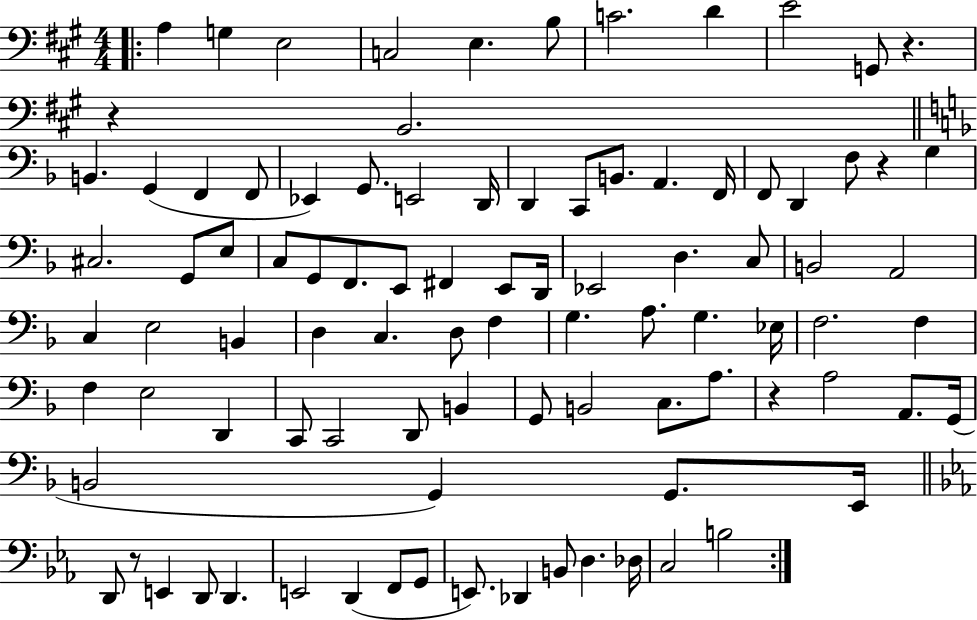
A3/q G3/q E3/h C3/h E3/q. B3/e C4/h. D4/q E4/h G2/e R/q. R/q B2/h. B2/q. G2/q F2/q F2/e Eb2/q G2/e. E2/h D2/s D2/q C2/e B2/e. A2/q. F2/s F2/e D2/q F3/e R/q G3/q C#3/h. G2/e E3/e C3/e G2/e F2/e. E2/e F#2/q E2/e D2/s Eb2/h D3/q. C3/e B2/h A2/h C3/q E3/h B2/q D3/q C3/q. D3/e F3/q G3/q. A3/e. G3/q. Eb3/s F3/h. F3/q F3/q E3/h D2/q C2/e C2/h D2/e B2/q G2/e B2/h C3/e. A3/e. R/q A3/h A2/e. G2/s B2/h G2/q G2/e. E2/s D2/e R/e E2/q D2/e D2/q. E2/h D2/q F2/e G2/e E2/e. Db2/q B2/e D3/q. Db3/s C3/h B3/h